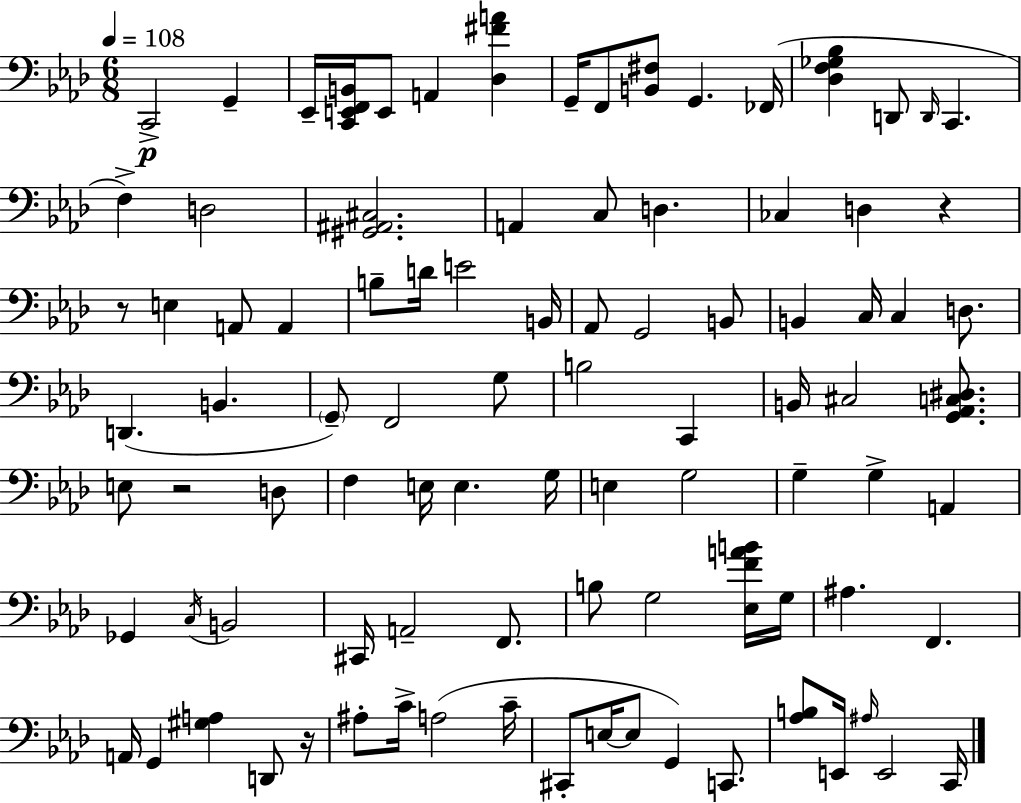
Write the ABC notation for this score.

X:1
T:
M:6/8
L:1/8
Q:1/4=108
K:Ab clef=bass
!p!!accent!C,,4 !tenuto!G,,2 | !tenuto!E,,/2 [C,,=E,,F,,=B,,]/2 =E,, =A,,2 [D,^F=A]2 | !tenuto!G,,/2 F,, [=B,,^F,] G,,3 (_F,,/2 | [D,F,_G,B,]2 =D,, {=D,,/2} C,,3 |
!accent!F,2) =D,4 | [^G,,^A,,^C,]6 | =A,,2 C, =D,3 | _C,2 =D,2 z2 |
z =E,2 =A,, =A,,2 | !tenuto!=B, =D/2 =E4 =B,,/2 | A,, G,,4 =B,, | =B,,2 C,/2 C,2 =D,3/2 |
(=D,,3 =B,,3 | !tenuto!G,,) F,,4 G, | =B,4 C,,2 | =B,,/2 ^C,4 [G,,A,,=C,^D,]3/2 |
=E, z4 =D, | F,2 =E,/2 =E,3 G,/2 | =E,2 G,4 | !tenuto!G,2 !accent!G,2 =A,,2 |
_G,,2 {/C,/2} =B,,4 | ^C,,/2 !tenuto!=A,,4 F,,3/2 | =B, G,4 [E,F=A=B]/2 G,/2 | ^A,3 F,,3 |
=A,,/2 G,,2 [^G,=A,]2 =D,, z/2 | .^A, !accent!C/2 (=A,4 !tenuto!C/2 | .^C,, =E,/2- =E, G,,2) =C,,3/2 | [A,=B,] =E,,/2 {^A,/2} =E,,4 C,,/2 |]